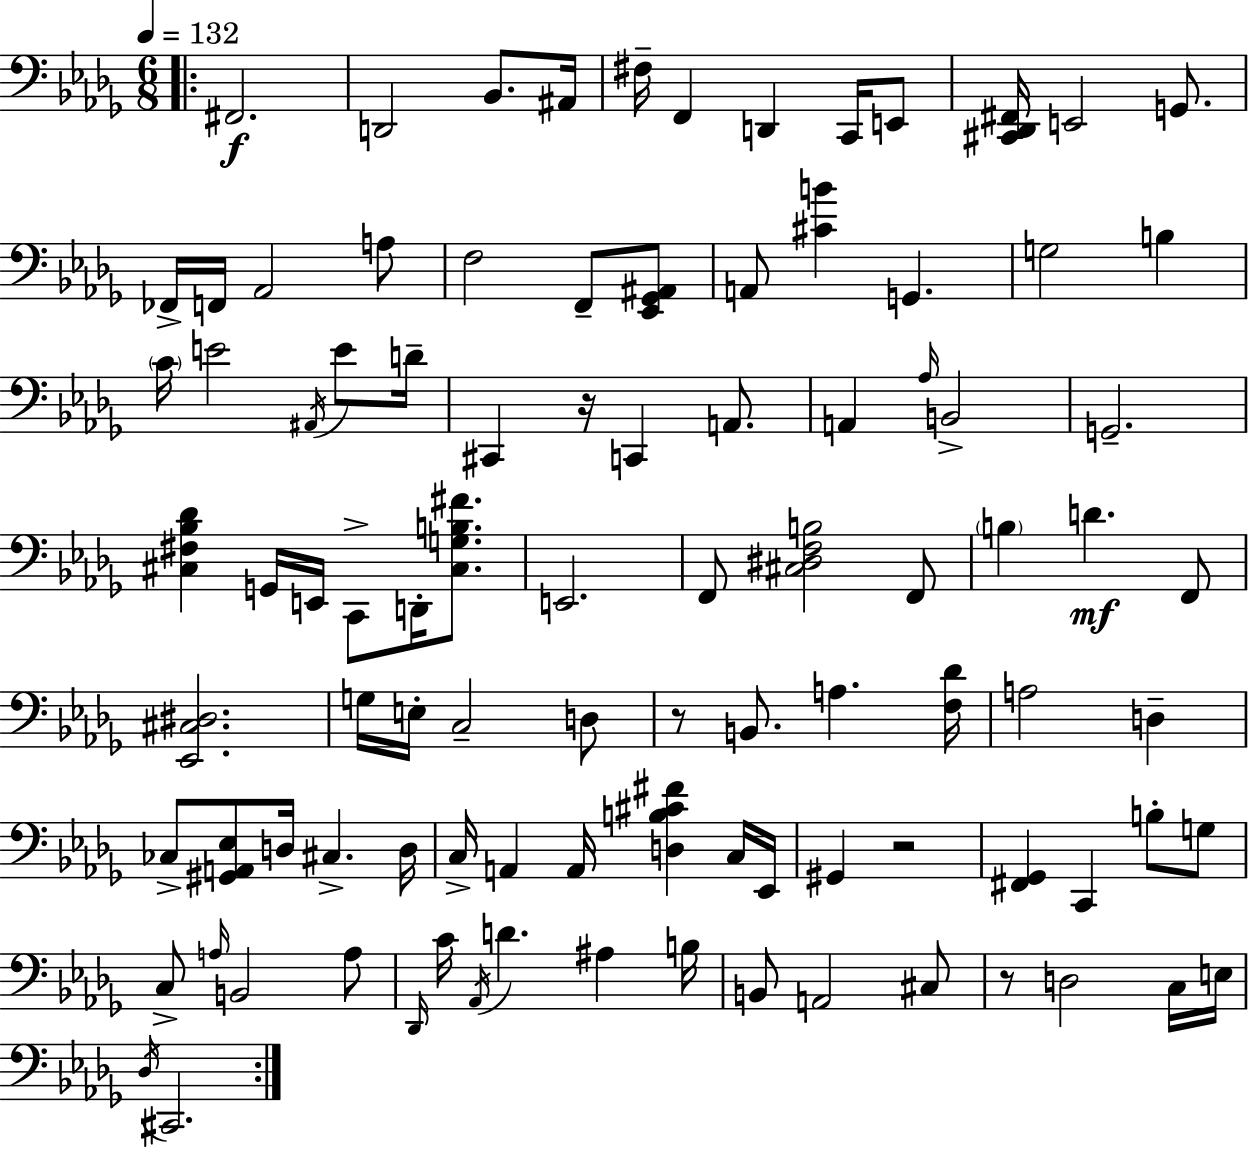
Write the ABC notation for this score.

X:1
T:
M:6/8
L:1/8
Q:1/4=132
K:Bbm clef=bass
|: !f!^F,,6 | =D,,4 B,,3/2 ^A,,/2 | !tenuto!^F,/2 =F,,2 =D,,2 C,,/2 =E,, | [^C,,D,,^F,,]/2 =E,,4 =G,,3/2 |
!accent!_F,,/2 =F,,/2 A,,4 =A, | F,4 !tenuto!F,, [E,,G,,^A,,] | =A,, [^C=B]2 =G,,3 | =G,4 =B,2 |
C/2 =E4 {/^A,,/2} =E !tenuto!=D/2 | ^C,,2 z/2 =C,,2 =A,,3/2 | =A,,2 {_A,/2} !accent!=B,,4 | !tenuto!=G,,6 |
[^C,^F,B,D]2 =G,,/2 =E,,/2 !accent!=C,, .=D,,/2 [^C,=G,=B,^F]3/2 | =E,,6 | F,, [^C,^D,F,=B,]4 F,, | =B,2 !mf!=D3 F,, |
[E,,^C,^D,]6 | =G,/2 .=E,/2 !tenuto!C,4 =D, | z =B,,3/2 =A,3 [F,D]/2 | =A,4 !tenuto!=D,2 |
!accent!_C, [^G,,=A,,E,] =D,/2 !accent!^C,3 =D,/2 | !accent!C,/2 =A,,2 =A,,/2 [=D,=B,^C^F]2 =C,/2 E,,/2 | ^G,,2 z4 | [^F,,G,,]2 C,,2 .=B, =G, |
!accent!C, {=A,/2} =B,,4 =A, | {D,,/2} C/2 {/A,,/2} =D3 ^A,2 =B,/2 | =B,, =A,,4 ^C, | z =D,4 C,/2 =E,/2 |
{/D,/2} ^C,,6 :|